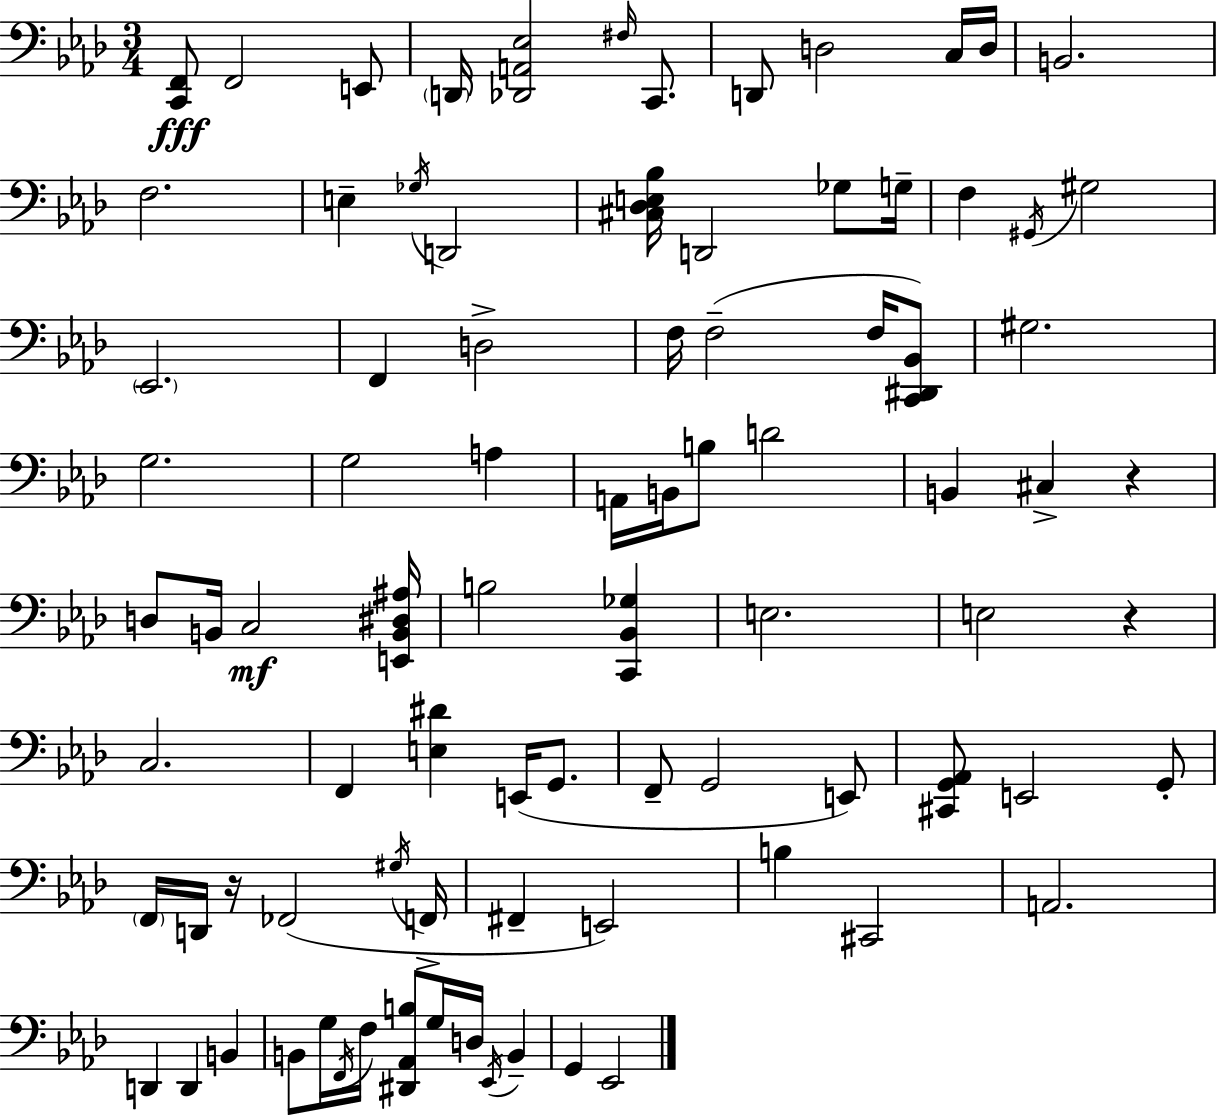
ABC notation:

X:1
T:
M:3/4
L:1/8
K:Fm clef=bass
!fff![C,,F,,] F,,4 =E,, | =D,,/2 [_D,,=A,,E,]4 {^F,/2} C,,3/2 | =D,, =D,4 C,/2 =D,/2 | =B,,6 |
F,6 | !tenuto!=E,2 {/_G,/2} =D,,4 | [^C,D,=E,B,]/2 =D,,4 _G, !tenuto!=G,/2 | F,2 {/^G,,/2} ^G,4 |
E,,6 | F,,2 !accent!=D,4 | F,/2 (!tenuto!F,4 F,/2 [C,,^D,,B,,]) | ^G,6 |
G,6 | G,4 =A,2 | =A,,/2 =B,,/2 =B, =D4 | =B,,2 !accent!^C,2 z2 |
=D, =B,,/2 !mf!C,4 [=E,,=B,,^D,^A,]/2 | =B,4 [C,,_B,,_G,]2 | =E,6 | =E,4 z2 |
C,6 | F,,2 [=E,^D]2 (=E,,/2 G,,3/2 | !tenuto!F,, G,,4 =E,,) | [^C,,G,,A,,] =E,,4 .G,, |
F,,/2 =D,,/2 z/2 (_F,,4 {/^G,/2} !accent!=F,,/2 | !tenuto!^F,,2 =E,,4) | =B,2 ^C,,4 | =A,,6 |
=D,,2 =D,,2 =B,,2 | =B,, G,/2 {/F,,/2} F,/2 [^D,,A,,=B,] G,/2 =D,/2 {/E,,/2} !tenuto!=B,,2 | G,,2 E,,4 |]